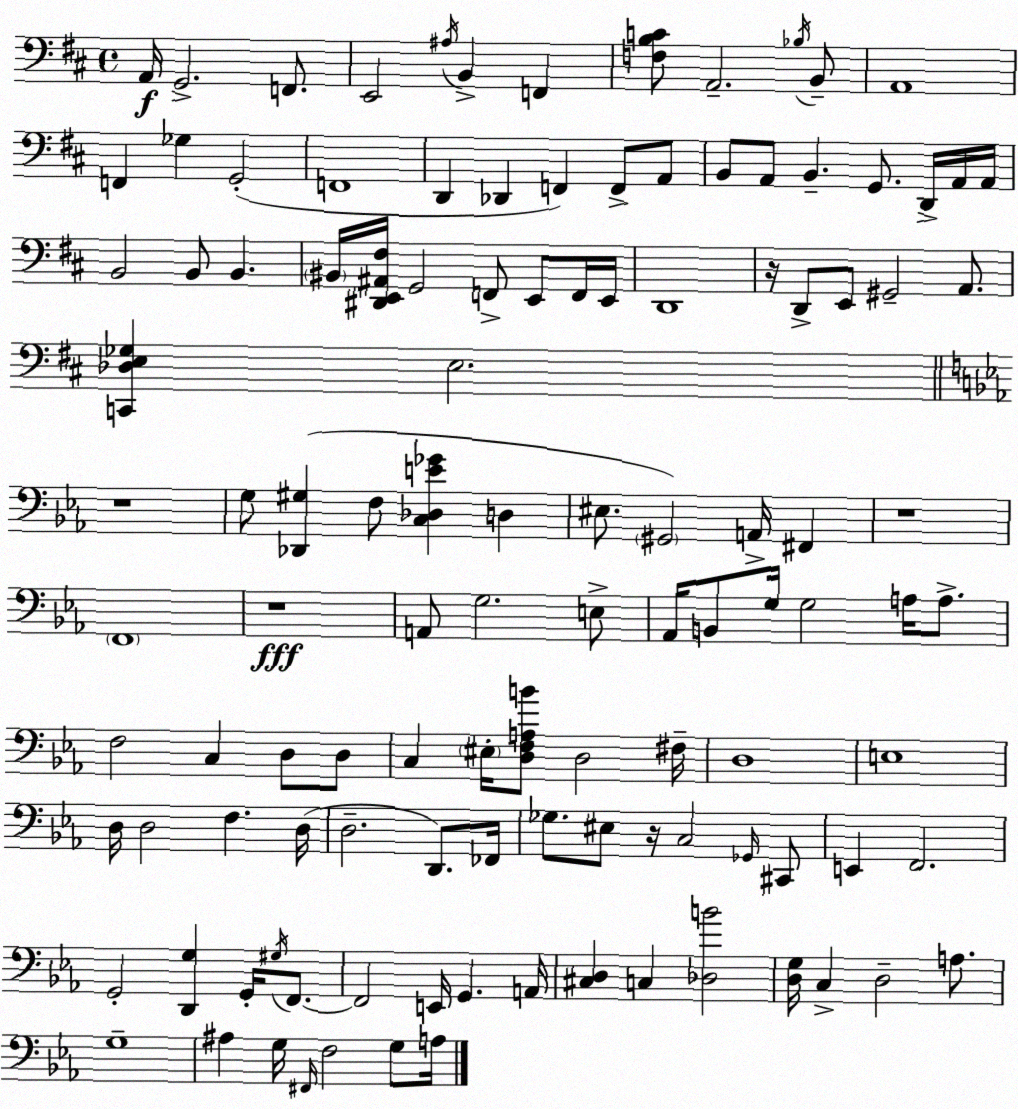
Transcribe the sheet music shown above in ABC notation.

X:1
T:
M:C
L:1/8
K:D clef=bass
!f!A,,/2 !accent!G,,6 =F,,3/2 | E,,4 {/^A,/2} !accent!B,,2 =F,,2 | [=F,B,=C] !tenuto!A,,6 {/_B,/2} !tenuto!=B,, | A,,8 |
=F,,2 _G,2 (.=G,,4 | =F,,8 | D,,2 _D,,2 =F,,2) !accent!=F,, A,, | B,, A,, !tenuto!B,,3 G,,3/2 !accent!D,,/2 A,,/2 A,,/2 |
B,,4 B,, B,,3 | ^B,,/2 [^D,,E,,^A,,F,]/2 G,,4 !accent!=F,, E,, =F,,/2 E,,/2 | D,,8 | z/2 !accent!D,, E,, !tenuto!^G,,4 A,,3/2 |
[=C,,_D,E,_G,]2 E,6 ||
K:Eb clef=bass
z8 | G, ([_D,,^G,]2 F, [C,_D,=E_G]2 =D,2 | ^E,3/2 ^G,,4) !accent!=A,,/2 ^F,,2 | z8 |
F,,8 | !fff!z8 | =A,, G,6 !accent!=E, | A,,/2 =B,, G,/2 G,4 =A,/2 !accent!=A,3/2 |
F,4 C,2 D, D, | C,2 .^E,/2 [D,F,=A,=B] D,4 !tenuto!^F,/2 | D,8 | =E,8 |
D,/2 D,4 F,3 (D,/2 | !tenuto!D,6 D,,3/2) _F,,/2 | _G,3/2 ^E, z/2 C,4 {_G,,/2} ^C,, | =E,,2 F,,6 |
.G,,4 [D,,G,]2 .G,,/2 {/^G,/2} F,,3/2- | F,,4 =E,,/2 G,,3 =A,,/2 | [^C,D,]2 =C,2 [_D,=B]4 | [D,G,]/2 !accent!C,2 !tenuto!D,4 =A,3/2 |
!tenuto!G,8 | ^A,2 G,/2 {^F,,/2} =F,4 G, =A,/2 |]